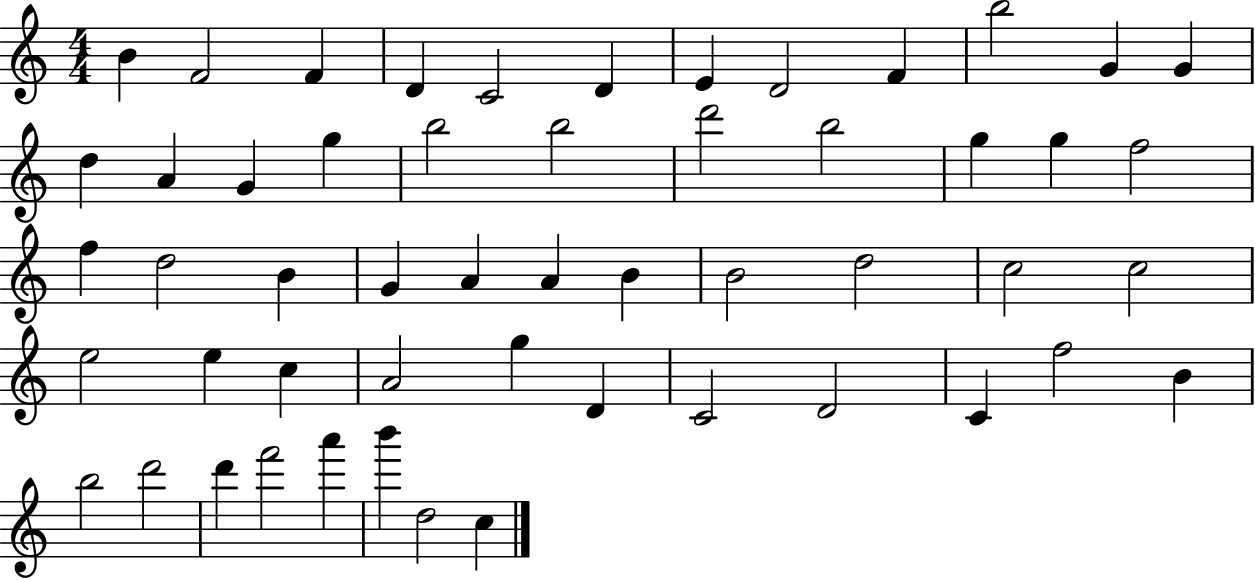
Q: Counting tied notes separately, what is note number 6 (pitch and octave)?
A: D4